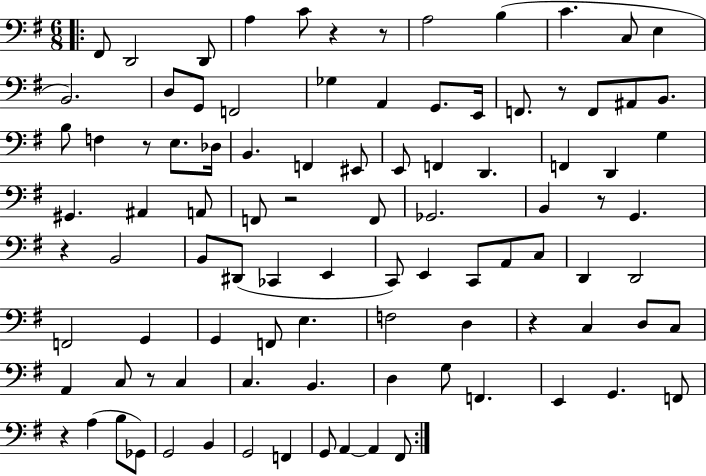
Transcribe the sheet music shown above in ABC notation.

X:1
T:
M:6/8
L:1/8
K:G clef=bass
|: F,, D,,4 D,, | A,2 C z2 z | A,4 (B,2 | C3 C, E,2 |
B,,6) | D, G,, =F,,4 | _G,2 A,,2 =G,,3/2 E,,/2 | =F,,3/2 z =F,, ^A,, B,,3/2 |
B, =F,2 z E,3/2 _D,/2 | B,,3 =F,,2 ^E,, | E,, =F,,2 D,,3 | =F,,2 D,,2 G,2 |
^G,,3 ^A,,2 =A,, | =F,, z4 =F,, | _G,,6 | B,,2 z G,,3 |
z2 B,,4 | B,, (^D,, _C,,2 E,,2 | C,,) E,,2 C,, A,, C, | D,,2 D,,4 |
=F,,4 G,,2 | G,,2 =F,, E,3 | =F,4 D,2 | z2 C,2 D, C, |
A,,2 C, z C,2 | C,3 B,,3 | D,2 G, =F,,3 | E,,2 G,,3 =F,, |
z2 (A,2 B, _G,,) | G,,4 B,,2 | G,,4 =F,,2 | G,, A,,2- A,,2 F,, :|